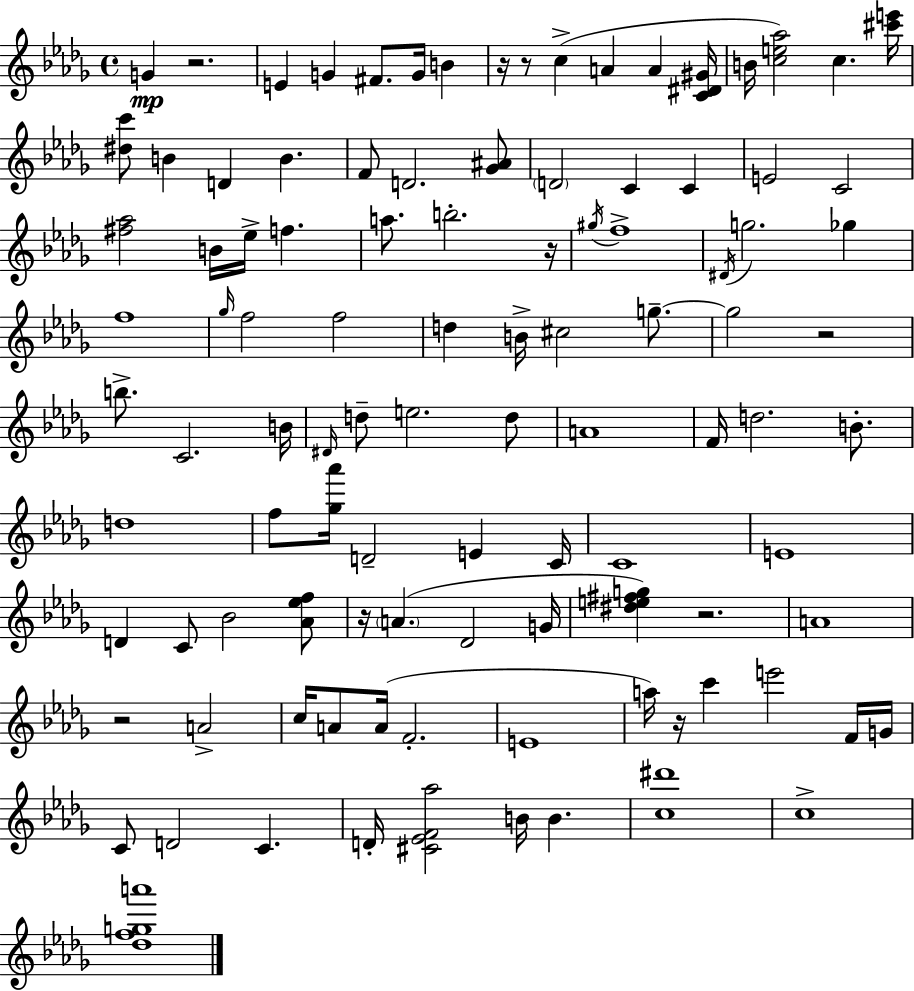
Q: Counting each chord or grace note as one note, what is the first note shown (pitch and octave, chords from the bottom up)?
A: G4